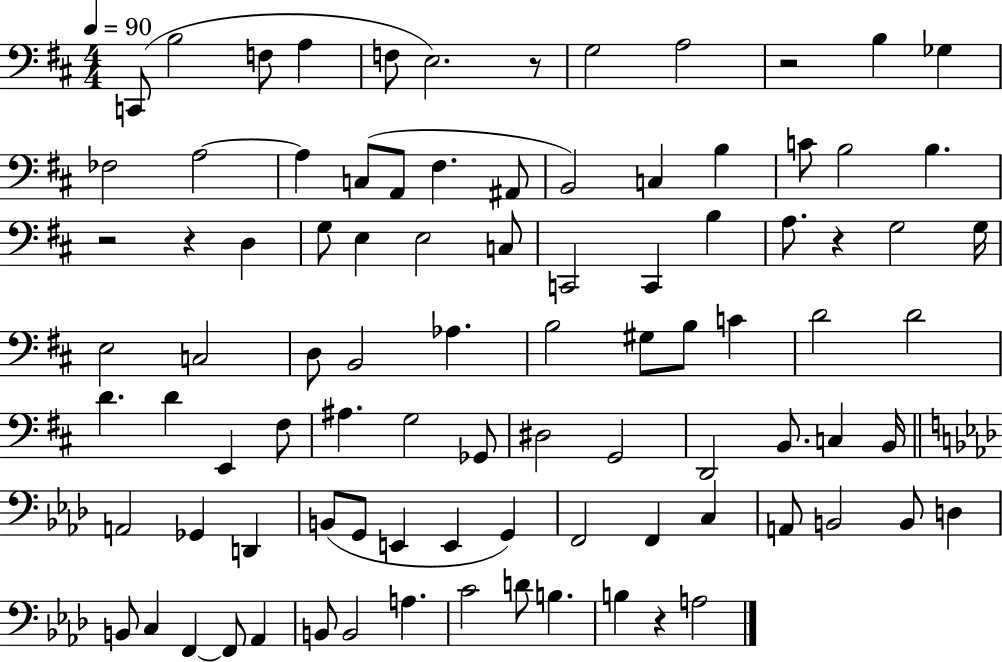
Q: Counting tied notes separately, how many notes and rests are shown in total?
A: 92